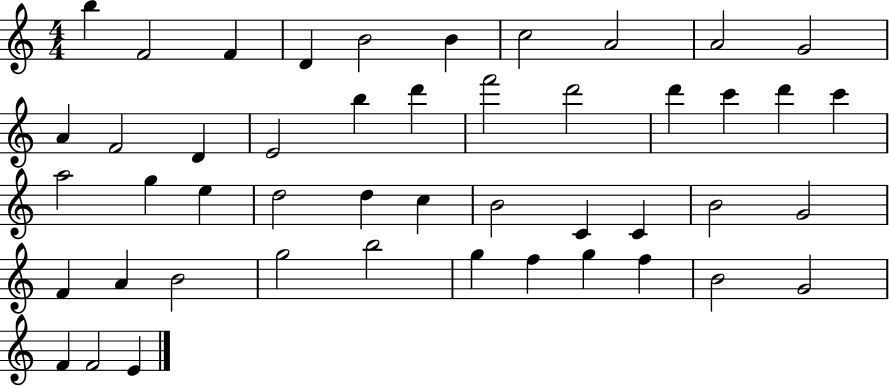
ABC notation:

X:1
T:
M:4/4
L:1/8
K:C
b2 F4 F2 | D2 B4 B2 | c4 A4 | A4 G4 |
A2 F4 D2 | E4 b2 d'2 | f'4 d'4 | d'2 c'2 d'2 c'2 |
a4 g2 e2 | d4 d2 c2 | B4 C2 C2 | B4 G4 |
F2 A2 B4 | g4 b4 | g2 f2 g2 f2 | B4 G4 |
F2 F4 E2 |]